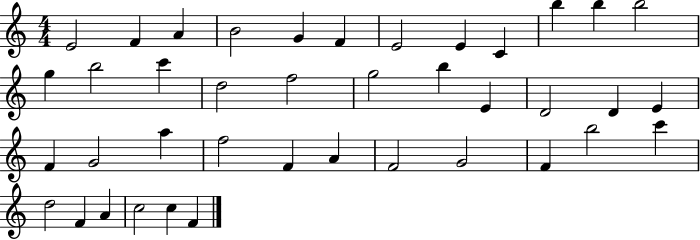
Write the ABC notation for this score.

X:1
T:
M:4/4
L:1/8
K:C
E4 F2 A2 | B4 G2 F2 | E4 E2 C2 | b2 b2 b4 |
g2 b4 c'2 | d4 f4 | g4 b2 E2 | D4 D2 E2 |
F2 G4 a2 | f4 F2 A2 | F4 G4 | F2 b4 c'2 |
d4 F2 A2 | c4 c2 F2 |]